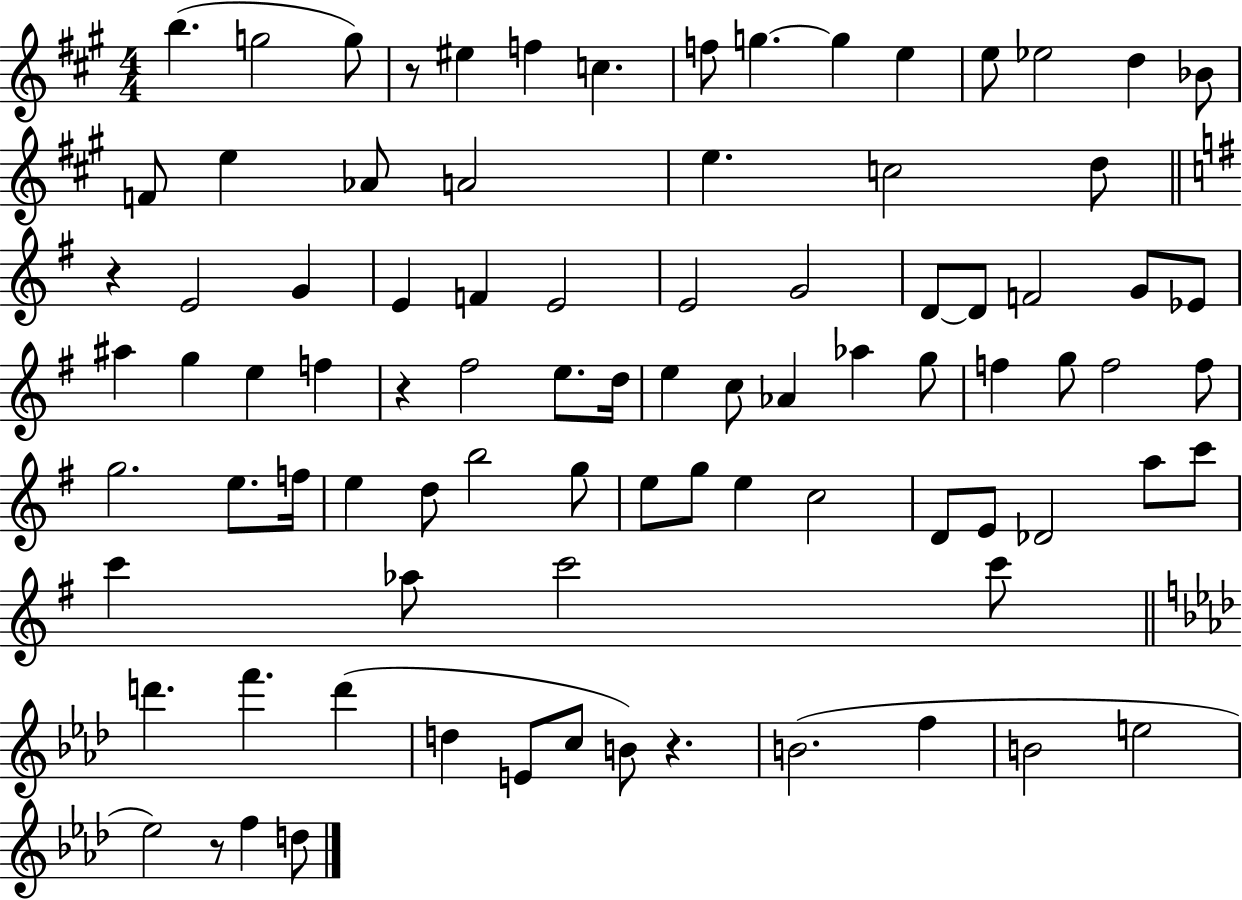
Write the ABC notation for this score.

X:1
T:
M:4/4
L:1/8
K:A
(b3 =g4 =g) | z ^e2 =f2 =c3 | =f =g3- =g2 e2 | e _e4 d2 _B |
=F e2 _A =A4 | e3 =c4 d ||
K:G
z2 E4 G2 | E2 =F2 E4 | E4 G4 | D- D =F4 G _E |
^a2 g2 e2 =f2 | z2 f4 e3/2 d/2 | e2 c _A2 _a2 g | =f2 g =f4 =f |
g6 e3/2 =f/2 | e2 d b4 g | e g e2 c4 | D E _D4 a c' |
c'2 _a c'4 c' ||
K:Ab
=d'3 f'3 (=d'2 | =d2 =E c =B) z3 | (=B6 f2 | =B4 =e4 |
e4) z f2 =d |]